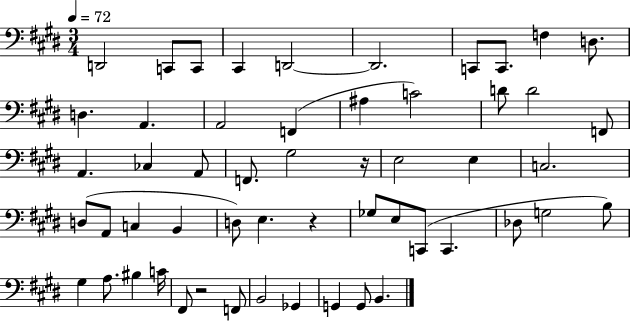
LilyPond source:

{
  \clef bass
  \numericTimeSignature
  \time 3/4
  \key e \major
  \tempo 4 = 72
  d,2 c,8 c,8 | cis,4 d,2~ | d,2. | c,8 c,8. f4 d8. | \break d4. a,4. | a,2 f,4( | ais4 c'2) | d'8 d'2 f,8 | \break a,4. ces4 a,8 | f,8. gis2 r16 | e2 e4 | c2. | \break d8( a,8 c4 b,4 | d8) e4. r4 | ges8 e8 c,8( c,4. | des8 g2 b8) | \break gis4 a8. bis4 c'16 | fis,8 r2 f,8 | b,2 ges,4 | g,4 g,8 b,4. | \break \bar "|."
}